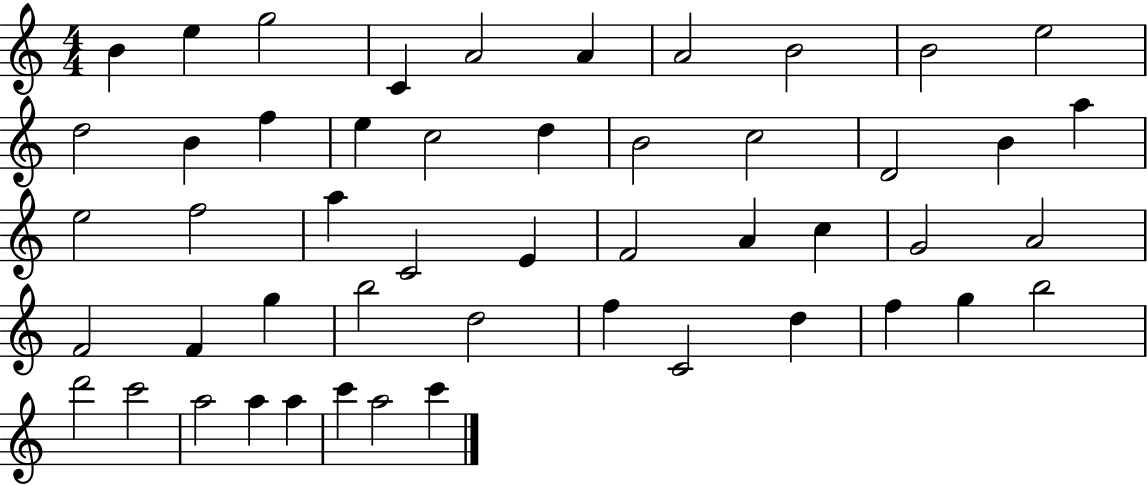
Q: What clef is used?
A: treble